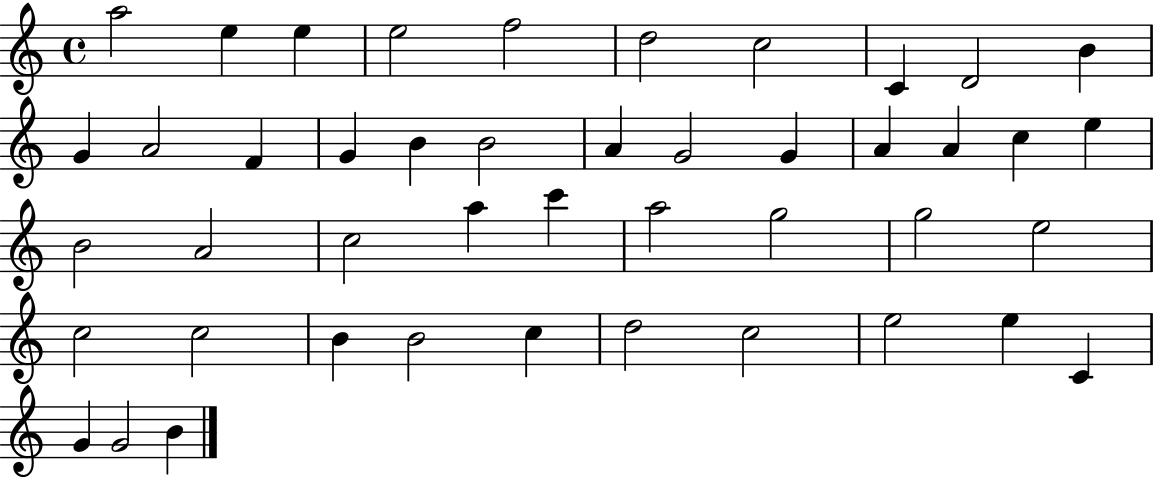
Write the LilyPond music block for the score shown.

{
  \clef treble
  \time 4/4
  \defaultTimeSignature
  \key c \major
  a''2 e''4 e''4 | e''2 f''2 | d''2 c''2 | c'4 d'2 b'4 | \break g'4 a'2 f'4 | g'4 b'4 b'2 | a'4 g'2 g'4 | a'4 a'4 c''4 e''4 | \break b'2 a'2 | c''2 a''4 c'''4 | a''2 g''2 | g''2 e''2 | \break c''2 c''2 | b'4 b'2 c''4 | d''2 c''2 | e''2 e''4 c'4 | \break g'4 g'2 b'4 | \bar "|."
}